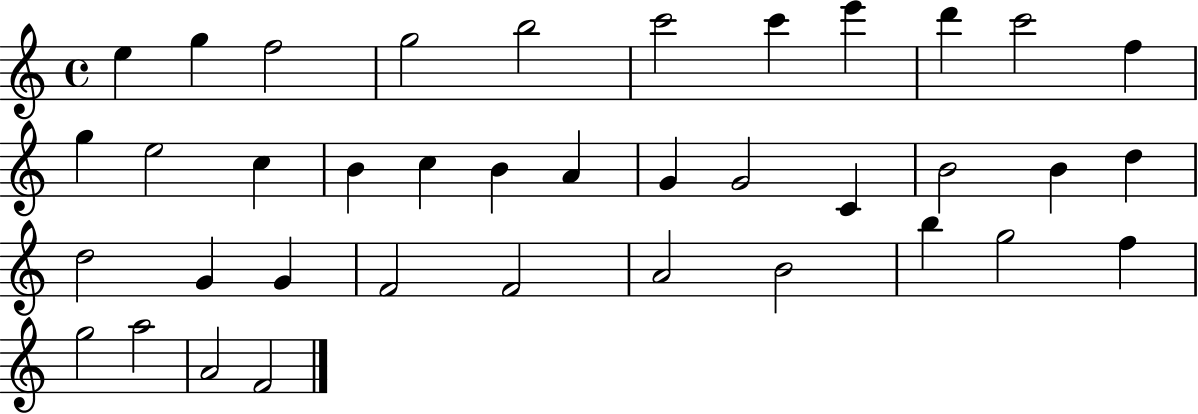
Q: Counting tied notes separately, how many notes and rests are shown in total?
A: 38